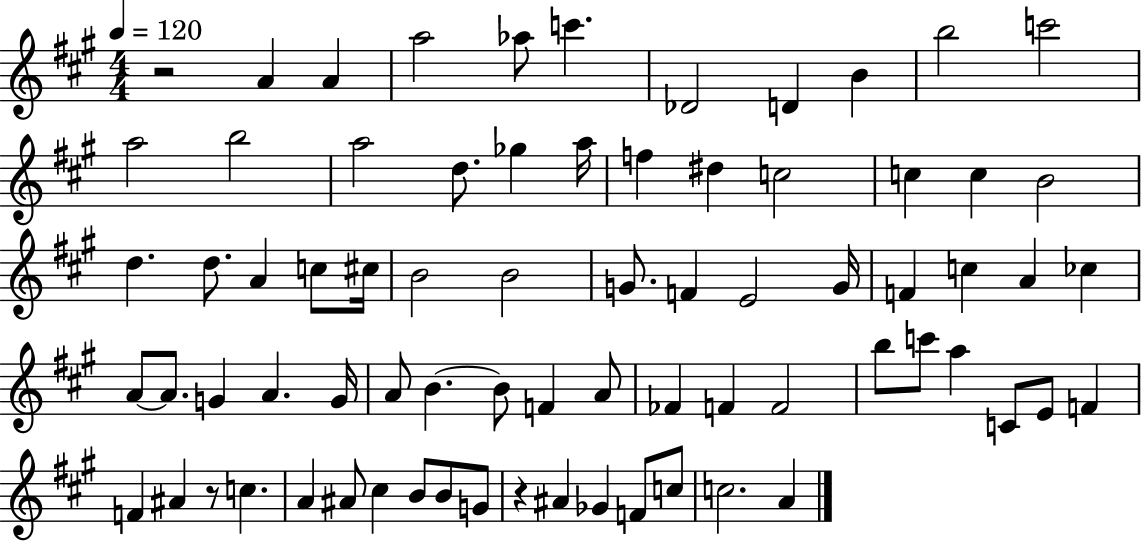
R/h A4/q A4/q A5/h Ab5/e C6/q. Db4/h D4/q B4/q B5/h C6/h A5/h B5/h A5/h D5/e. Gb5/q A5/s F5/q D#5/q C5/h C5/q C5/q B4/h D5/q. D5/e. A4/q C5/e C#5/s B4/h B4/h G4/e. F4/q E4/h G4/s F4/q C5/q A4/q Cb5/q A4/e A4/e. G4/q A4/q. G4/s A4/e B4/q. B4/e F4/q A4/e Fb4/q F4/q F4/h B5/e C6/e A5/q C4/e E4/e F4/q F4/q A#4/q R/e C5/q. A4/q A#4/e C#5/q B4/e B4/e G4/e R/q A#4/q Gb4/q F4/e C5/e C5/h. A4/q